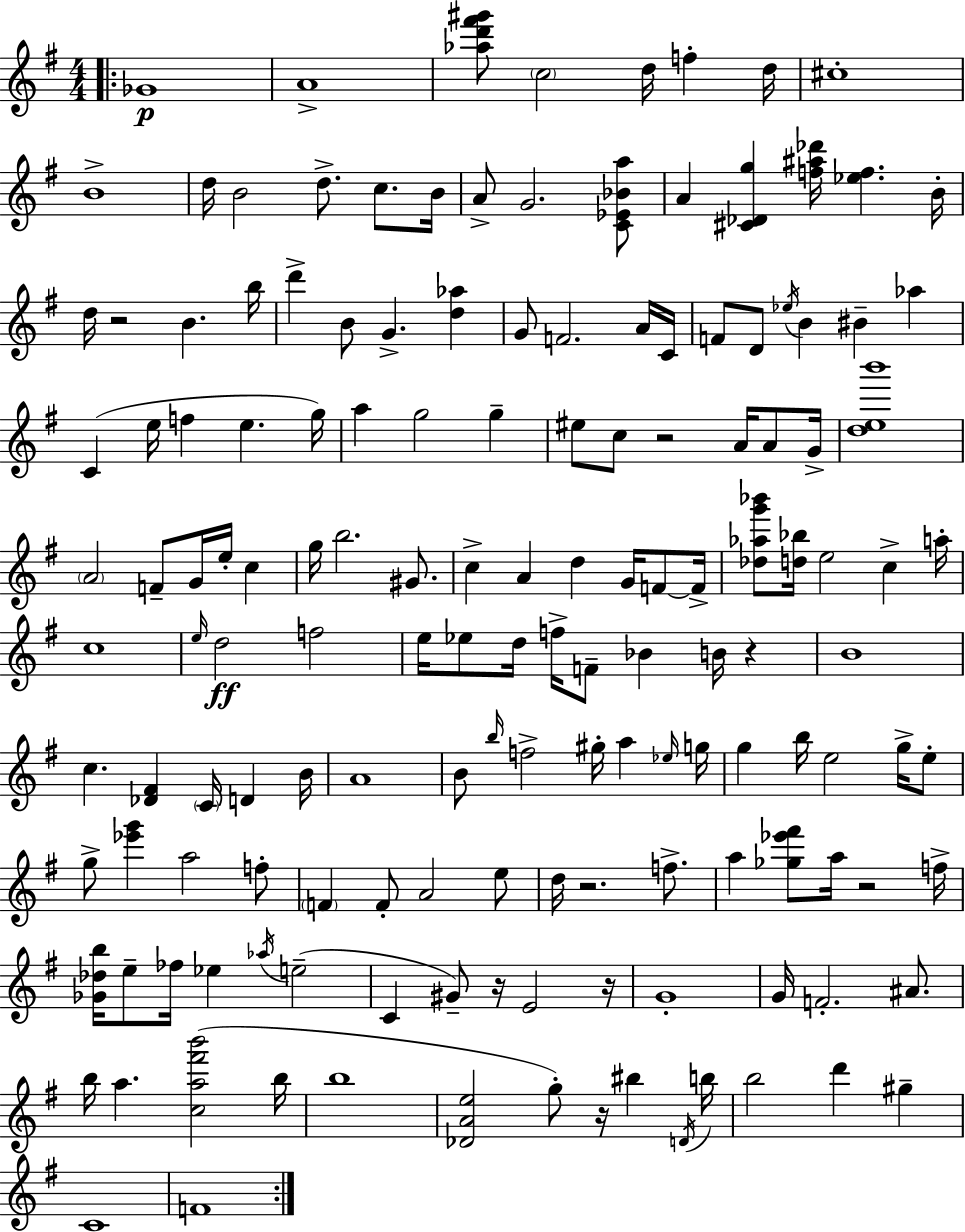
X:1
T:
M:4/4
L:1/8
K:Em
|: !p!_G8 | !accent!A8 | [_ad'f'^g'] c4 d/2 .=f2 d/2 | .^c8 |
!accent!B8 | d/2 B4 !accent!d3/2 c3/2 B/2 | !accent!A G6 [C_E_Ba] | A2 [^C_Dg]2 [=f^a_d']/2 [_e=f]3 .B/2 |
d/2 z4 B3 b/2 | !accent!d'2 B !accent!G3 [d_a]2 | G =F6 A/2 C/2 | =F D {/_e/2} B2 !tenuto!^B2 _a2 |
(C2 e/2 =f2 e3 g/2) | a2 g4 !tenuto!g2 | ^e c z4 A/2 A !accent!G/2 | [deb']8 |
A4 !tenuto!=F G/2 .e/2 c2 | g/2 b6 ^G3/2 | !accent!c2 A2 d2 G/2 =F- !accent!=F/2 | [_d_ag'_b'] [=d_b]/2 e4 !accent!c2 .=a/2 |
c8 | {e/2} !ff!d4 =f4 | e/2 _e d/2 !accent!=f/2 !tenuto!=F _B2 =B/2 z2 | B8 |
c3 [_DF]2 C/2 =D2 B/2 | A8 | B {b/2} !accent!=f4 .^g/2 a2 {_e/2} =g/2 | g2 b/2 e4 !accent!g/2 .e |
!accent!g [_e'g']2 a4 .=f | =F2 .=F A4 e | d/2 z6 !accent!=f3/2 | a2 [_g_e'f'] a/2 z4 !accent!=f/2 |
[_G_db]/2 !tenuto!e _f/2 _e2 {/_a/2} (!tenuto!=e4 | C2 !tenuto!^G) z/2 E4 z/2 | .G8 | G/2 .=F6 ^A3/2 |
b/2 a3 ([caf'b']4 b/2 | b8 | [_DAe]4 .g) z/2 ^b2 {/=D/2} =b/2 | b4 d'2 !tenuto!^g2 |
C8 | =F8 :|